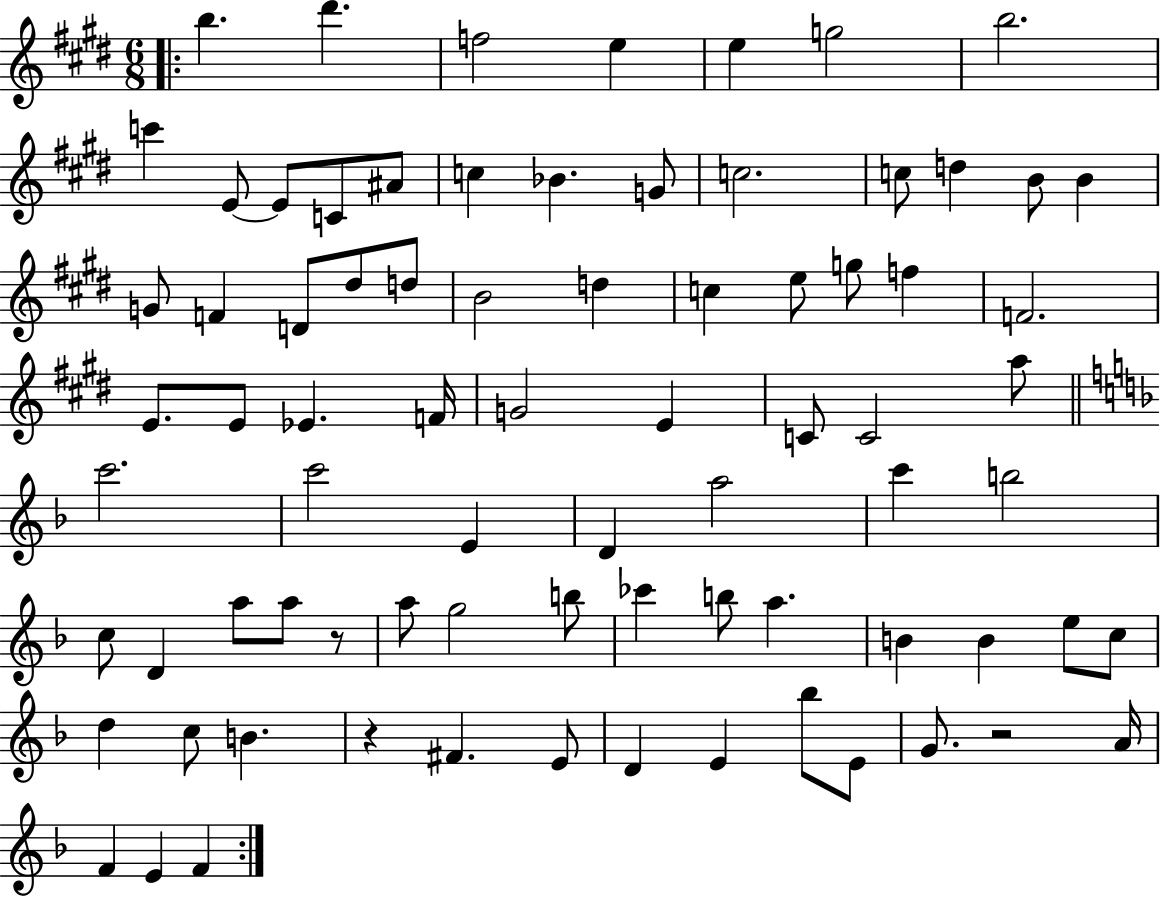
B5/q. D#6/q. F5/h E5/q E5/q G5/h B5/h. C6/q E4/e E4/e C4/e A#4/e C5/q Bb4/q. G4/e C5/h. C5/e D5/q B4/e B4/q G4/e F4/q D4/e D#5/e D5/e B4/h D5/q C5/q E5/e G5/e F5/q F4/h. E4/e. E4/e Eb4/q. F4/s G4/h E4/q C4/e C4/h A5/e C6/h. C6/h E4/q D4/q A5/h C6/q B5/h C5/e D4/q A5/e A5/e R/e A5/e G5/h B5/e Cb6/q B5/e A5/q. B4/q B4/q E5/e C5/e D5/q C5/e B4/q. R/q F#4/q. E4/e D4/q E4/q Bb5/e E4/e G4/e. R/h A4/s F4/q E4/q F4/q